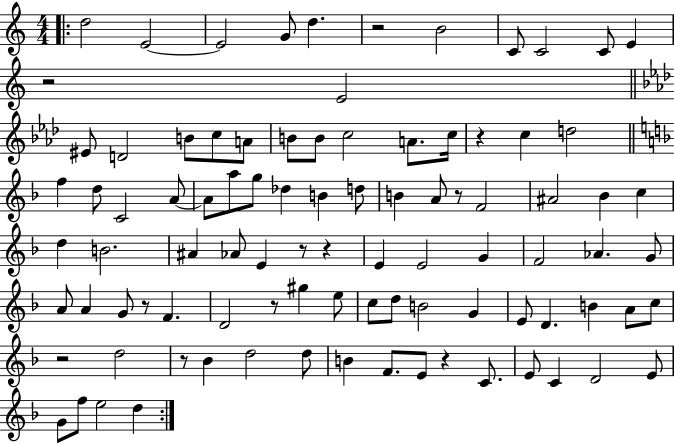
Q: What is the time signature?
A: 4/4